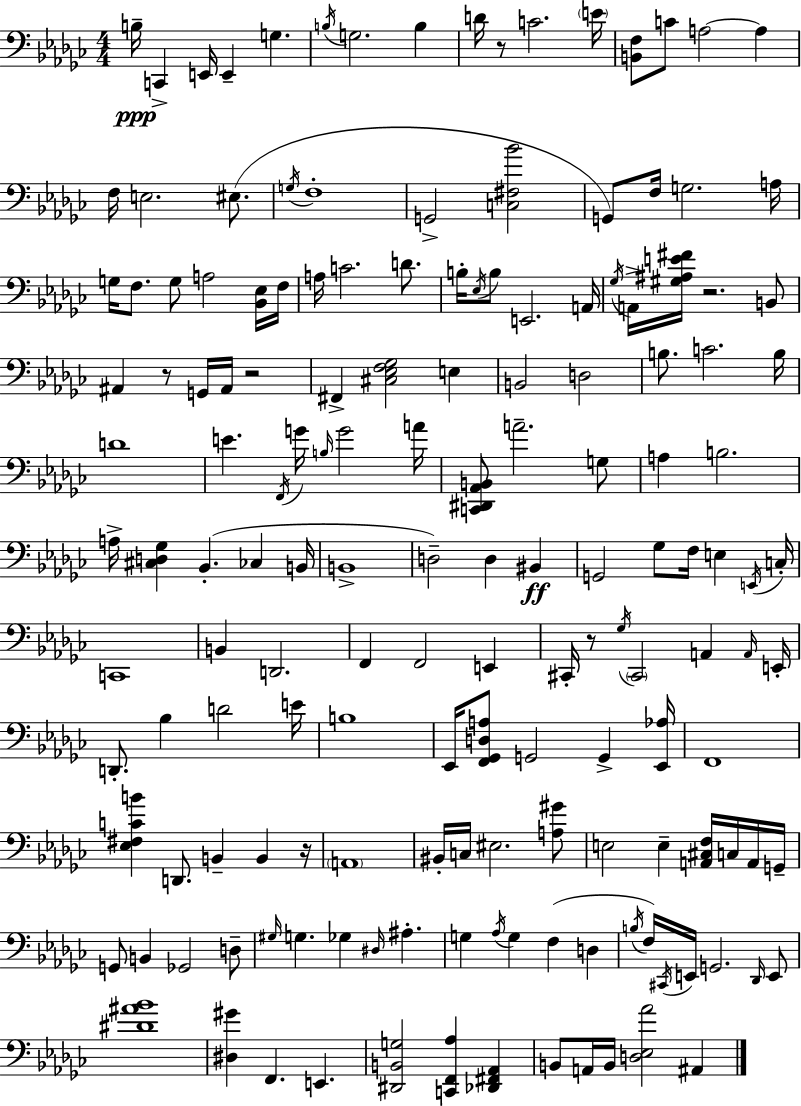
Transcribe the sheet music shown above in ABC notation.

X:1
T:
M:4/4
L:1/8
K:Ebm clef=bass
!ppp!!tenuto!=B,/2 !accent!=C,,2 =E,,/2 !tenuto!=E,,2 =G,3 | {/=B,/2} =G,6 =B,2 | =D/2 z =C6 =E/2 | [=B,,F,] =C =A,4- =A,2 |
F,/2 =E,6 (^E,3/2 | {/=G,/2} .F,8 | !accent!=G,,4 [=C,^F,B]4 | =G,,) F,/2 =G,6 =A,/2 |
=G,/2 F,3/2 =G, =A,4 [B,,E,]/2 F,/2 | =A,/2 =C6 =D3/2 | .=B,/2 {/E,/2} =B, =E,,6 =A,,/2 | {/G,/2} !accent!=A,,/2 [^G,^A,=E^F]/2 z6 =B,, |
^A,,2 z =G,,/2 ^A,,/2 z4 | !accent!^F,,2 [^C,E,=F,G,]4 =E,2 | =B,,4 =D,4 | =B,3/2 =C6 =B,/2 |
=D8 | =E3 {/F,,/2} =G/2 {=B,/2} =G4 =A/2 | [=C,,^D,,A,,=B,,] !tenuto!=A6 =G, | =A,2 =B,6 |
!accent!=A,/2 [^C,=D,G,]2 (.B,,3 _C,2 =B,,/2 | !accent!=B,,8 | !tenuto!=D,4) =D,2 !ff!^B,,2 | =G,,4 _G, F,/2 =E,2 {/=E,,/2} .=C,/2 |
=C,,8 | =B,,2 =D,,6 | F,,2 F,,4 =E,,2 | .^C,,/2 z {/G,/2} ^C,,4 =A,,2 {=A,,/2} .=E,,/2 |
.=D,,3/2 B,2 =D4 =E/2 | =B,8 | E,,/2 [F,,G,,=D,=A,] =G,,4 !accent!=G,,2 [E,,_A,]/2 | F,,8 |
[E,^F,=C=B]2 =D,,3/2 !tenuto!=B,,2 =B,,2 z/2 | =A,,8 | .^B,,/2 =C,/2 ^E,6 [=A,^G] | =E,4 !tenuto!=E,2 [=A,,^C,F,]/2 =C,/2 =A,,/2 !tenuto!=G,,/2 |
=G,, =B,,2 _G,,4 !tenuto!=D, | {^G,/2} =G,3 _G,2 {^D,/2} .^A,3 | =G,2 {/A,/2} =G,2 (F,2 =D,2 | {/=B,/2} F,/2) {/^C,,/2} =E,,/2 =G,,6 {D,,/2} =E,, |
[^D^AB]8 | [^D,^G]2 F,,3 =E,,3 | [^D,,=B,,=G,]4 [=C,,F,,A,]2 [_D,,^F,,A,,]2 | =B,, =A,,/2 =B,,/2 [=D,E,_A]4 ^A,,2 |]